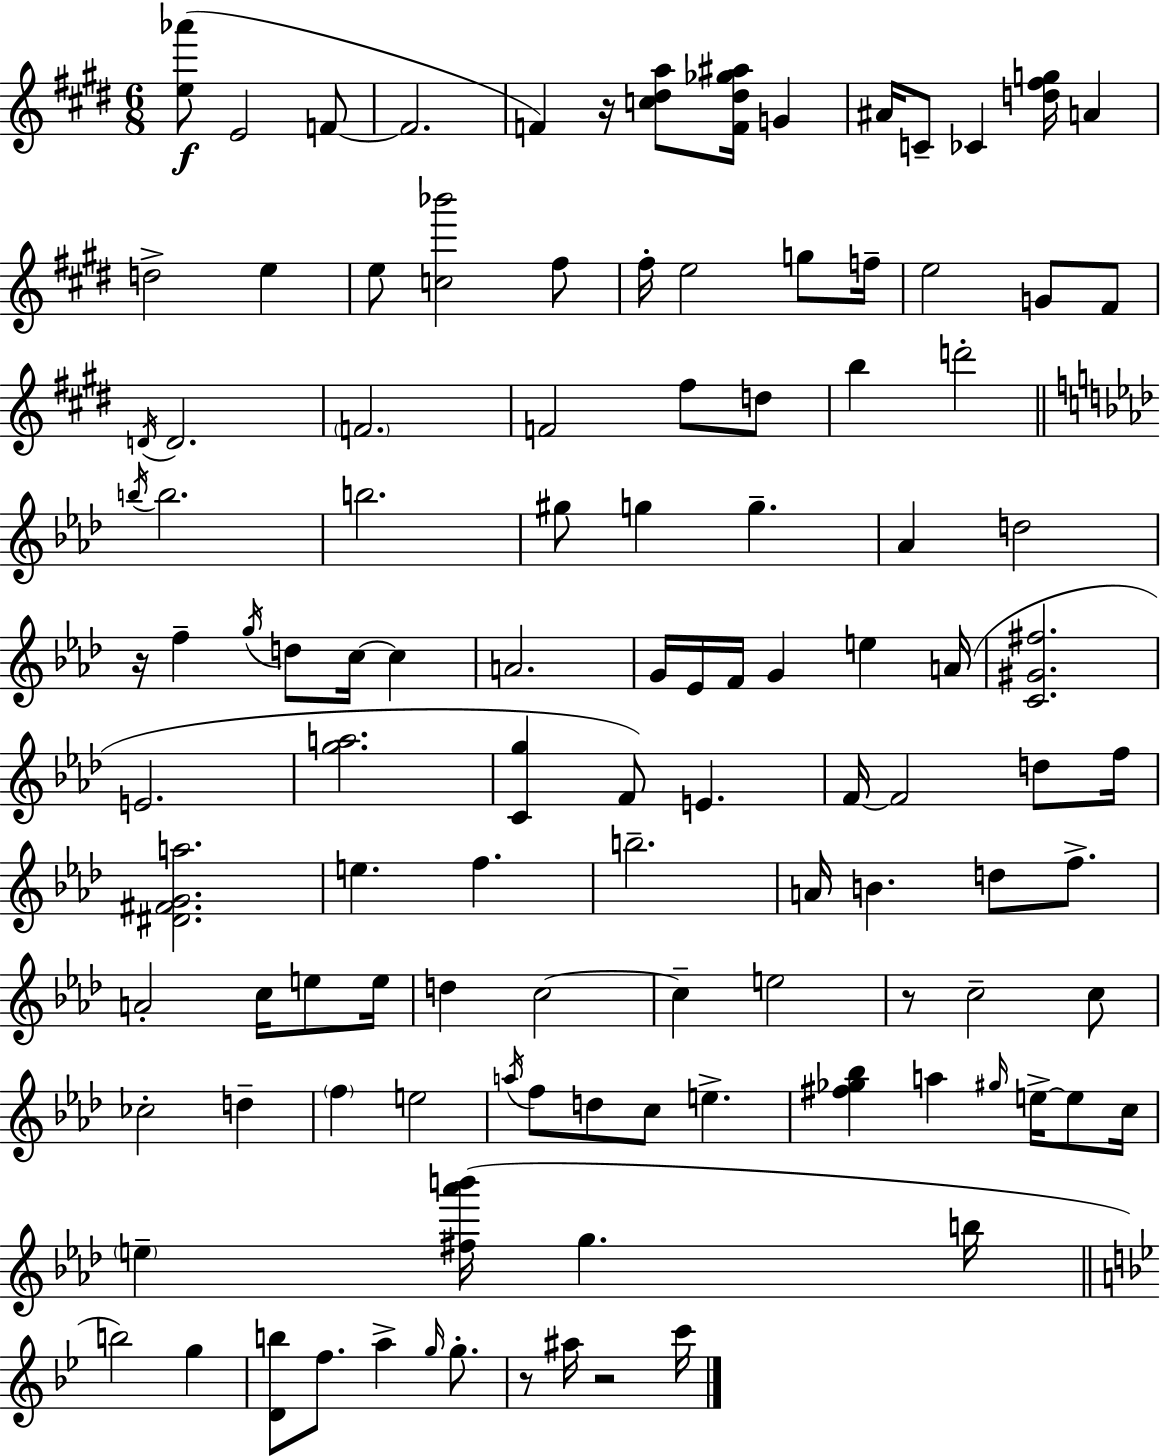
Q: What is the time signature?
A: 6/8